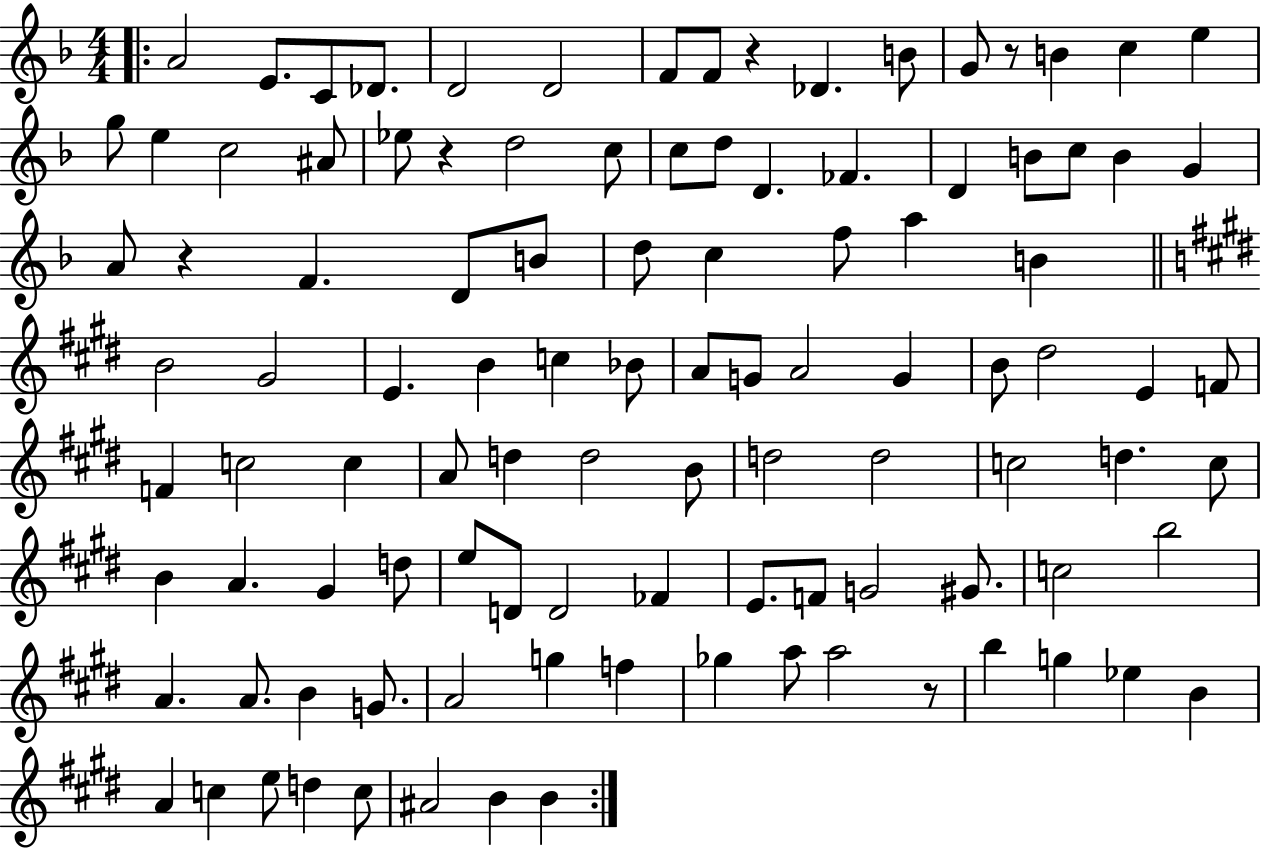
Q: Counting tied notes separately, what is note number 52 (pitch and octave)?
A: E4